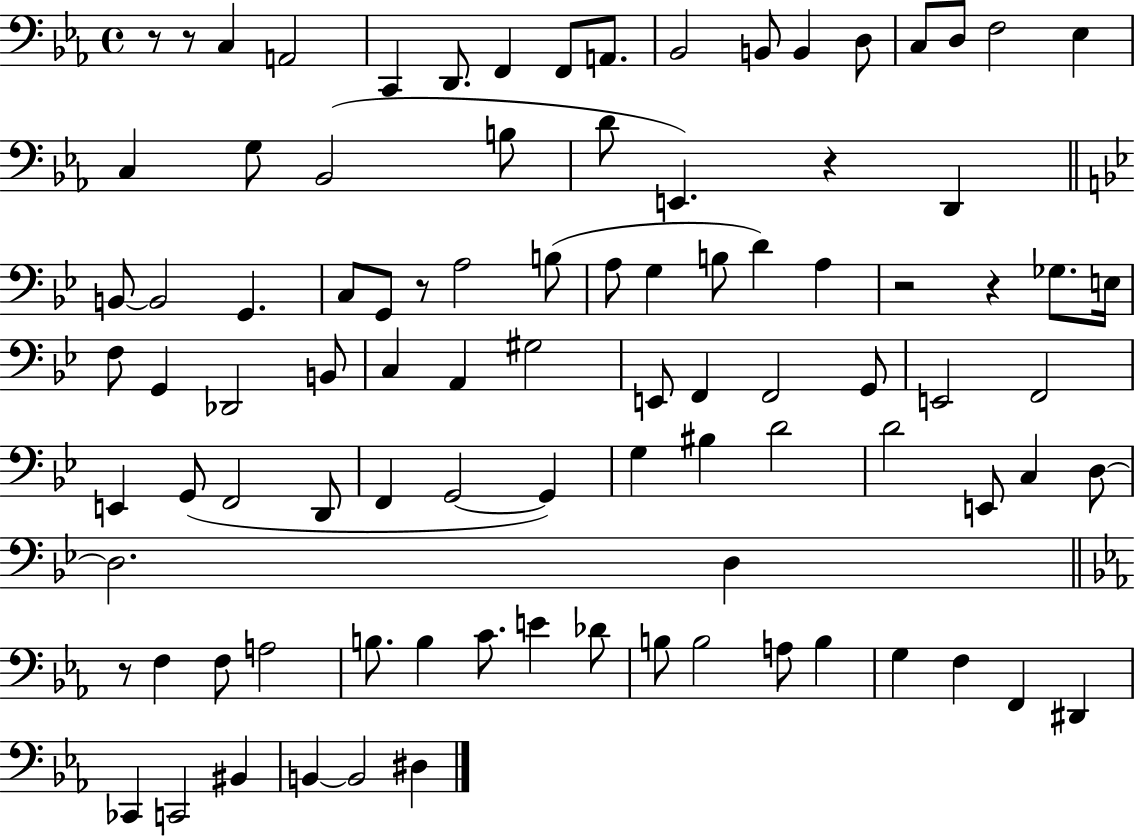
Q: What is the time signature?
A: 4/4